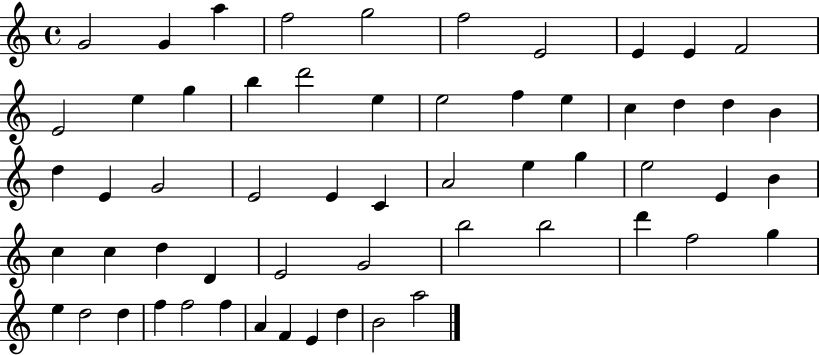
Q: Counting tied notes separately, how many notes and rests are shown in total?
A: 58